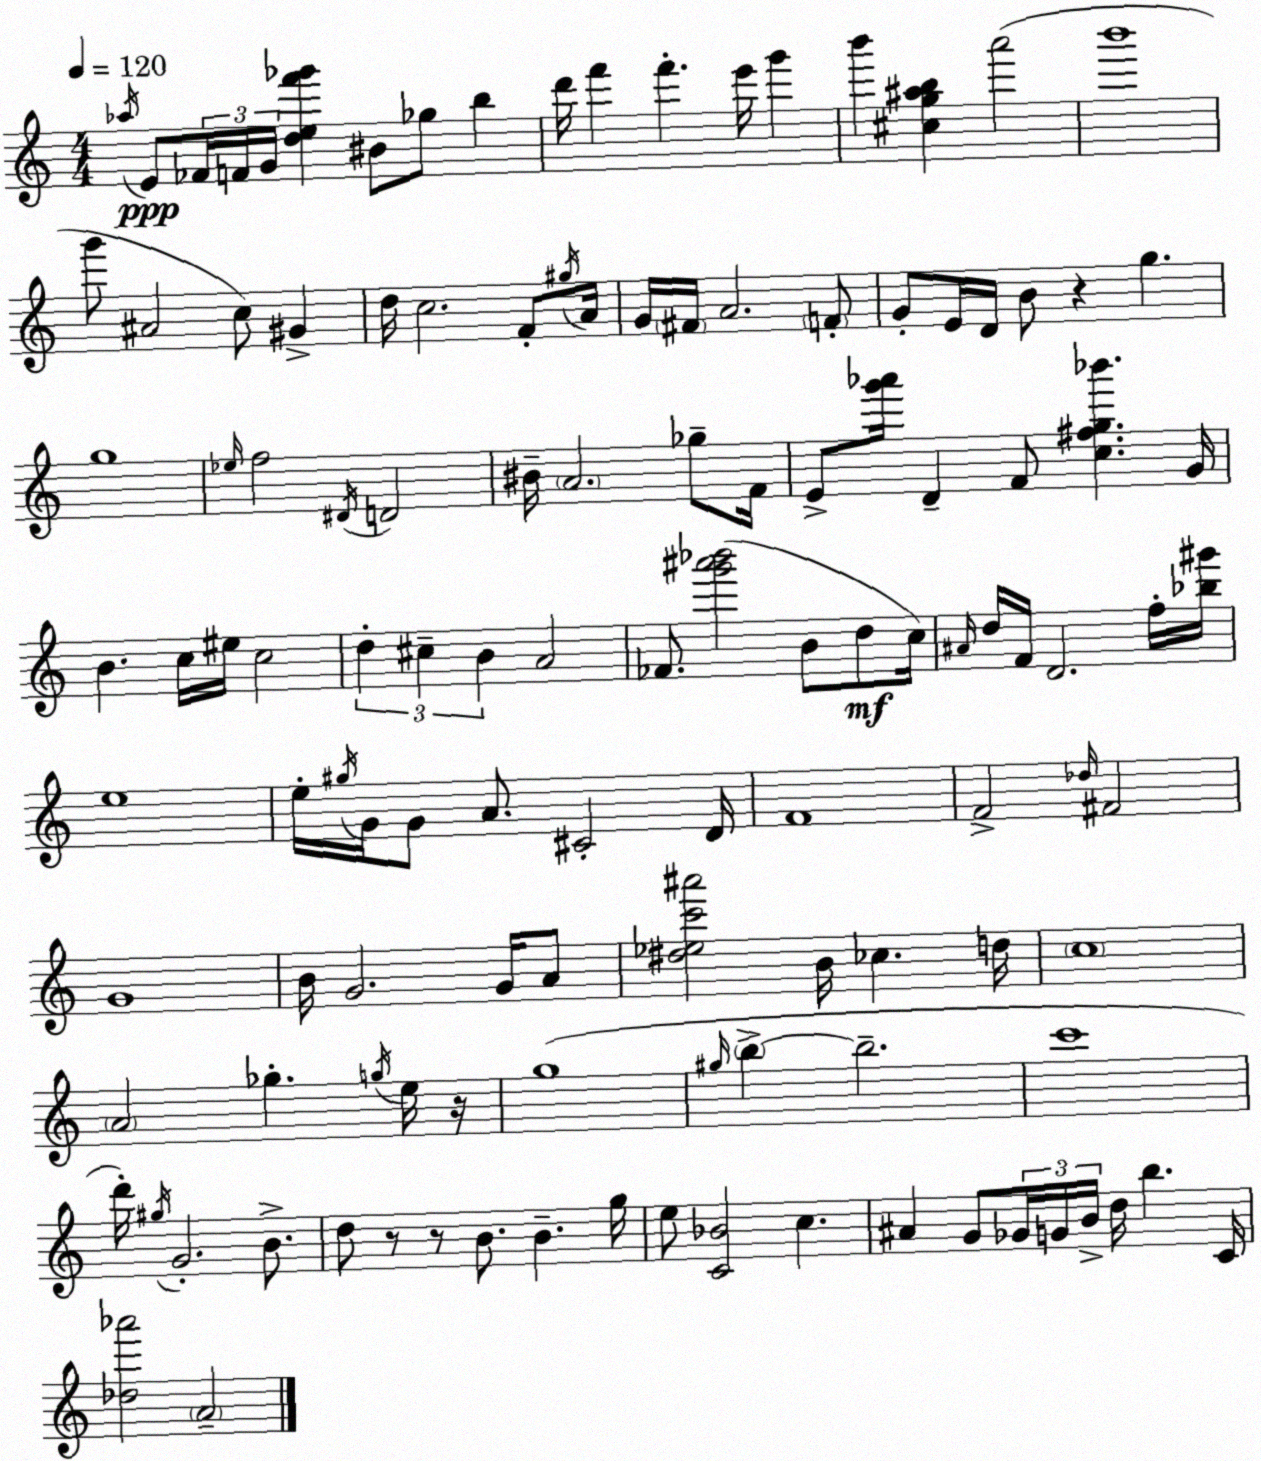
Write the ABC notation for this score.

X:1
T:
M:4/4
L:1/8
Q:1/4=120
K:Am
{/_a/2} !ppp!E (3_F/2 =F/2 G/2 [de=f'_g']2 ^B _g =b2 | d'/2 f'2 .f'3 e'/2 g'2 | b'2 [^cg^ab]2 (=a'4 | b'8 |
g' ^A4 c) !accent!^G2 | d/2 c6 .F {/^g/2} A/2 | G/2 ^F/2 A6 .=F | .G E/2 D/2 B z2 g3 |
g8 | {_e/2} f4 {/^D/2} =D4 | !tenuto!^B/2 A6 !tenuto!_g F/2 | !accent!E [g'_a']/2 !tenuto!D2 F [c^fg_b']3 G/2 |
B3 c/2 ^e/2 c4 | (3.d2 !tenuto!^c2 B2 A4 | _F3/2 ([g'^a'_b']4 =B !mf!d c/2) | {^A/2} d/2 F/2 D6 .f/2 [_b^g']/2 |
e8 | .e/2 {/^g/2} =G/2 =G A3/2 .^C4 D/2 | F8 | !accent!F4 {_d/2} ^F4 |
G8 | B/2 G6 G/2 A | [^d_ec'^a']4 B/2 _c3 =d/2 | c8 |
A4 ._g3 {/=g/2} e/2 z/2 | (g8 | {^g/2} !accent!b2- !tenuto!b6 | c'8 |
.d'/2) {/^g/2} .=G6 !accent!B3/2 | d z z B3/2 !tenuto!B3 g/2 | e [C_B]4 c3 | ^A2 G (3_G/2 =G/2 !accent!B/2 d/2 b3 C/2 |
[_d_a']4 !tenuto!=A4 |]